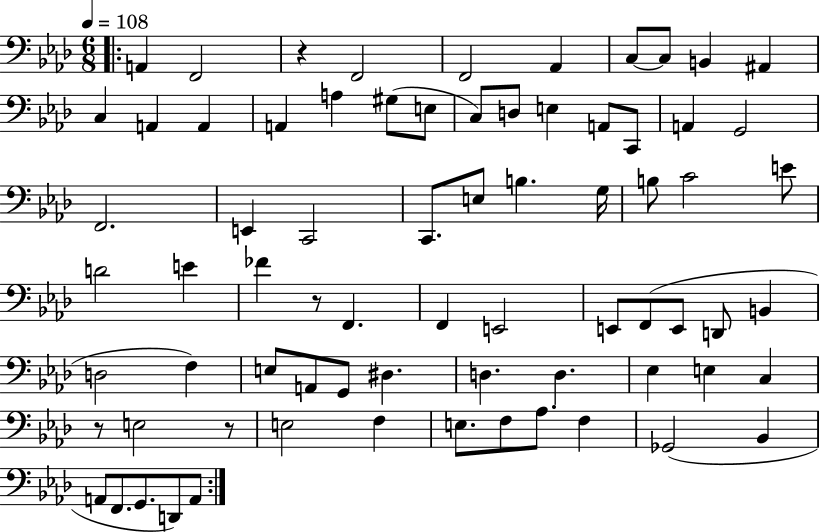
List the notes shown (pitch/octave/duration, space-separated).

A2/q F2/h R/q F2/h F2/h Ab2/q C3/e C3/e B2/q A#2/q C3/q A2/q A2/q A2/q A3/q G#3/e E3/e C3/e D3/e E3/q A2/e C2/e A2/q G2/h F2/h. E2/q C2/h C2/e. E3/e B3/q. G3/s B3/e C4/h E4/e D4/h E4/q Fb4/q R/e F2/q. F2/q E2/h E2/e F2/e E2/e D2/e B2/q D3/h F3/q E3/e A2/e G2/e D#3/q. D3/q. D3/q. Eb3/q E3/q C3/q R/e E3/h R/e E3/h F3/q E3/e. F3/e Ab3/e. F3/q Gb2/h Bb2/q A2/e F2/e. G2/e. D2/e A2/e